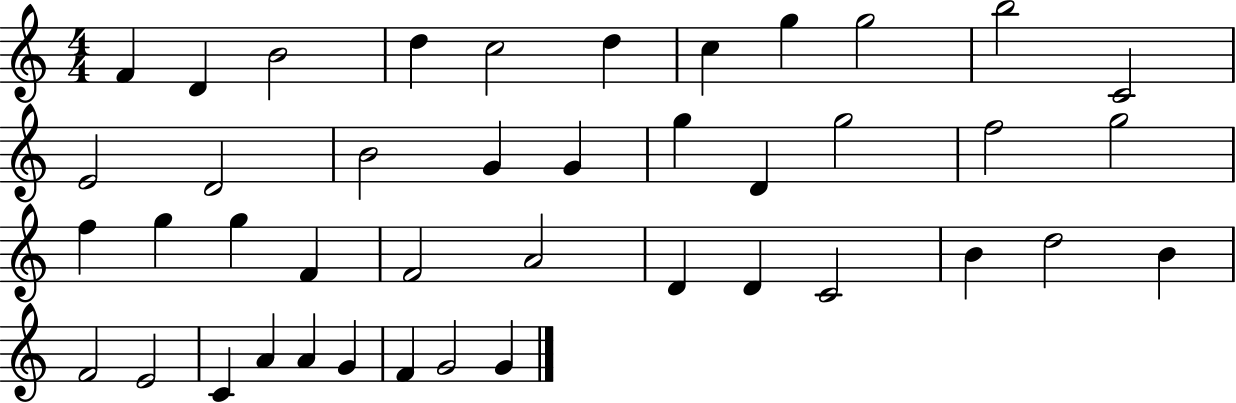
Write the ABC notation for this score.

X:1
T:
M:4/4
L:1/8
K:C
F2 D2 B4 | d2 c4 d2 | c2 g2 g4 | b4 C4 |
E4 D4 | B4 G2 G2 | g2 D2 g4 | f4 g4 |
f2 g2 g2 F2 | F4 A4 | D2 D2 C4 | B2 d4 B2 |
F4 E4 | C2 A2 A2 G2 | F2 G4 G2 |]